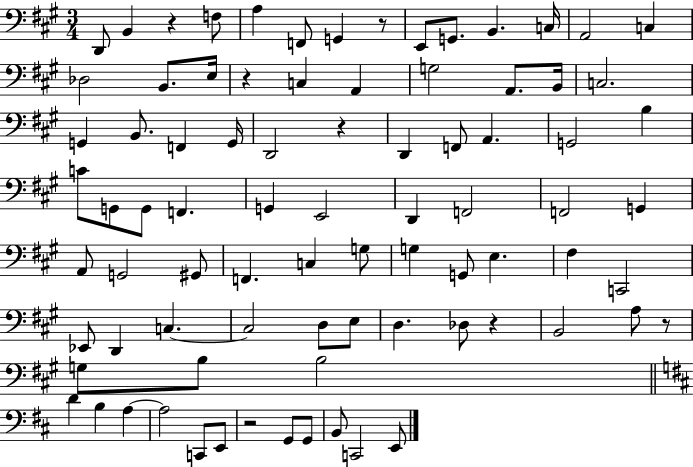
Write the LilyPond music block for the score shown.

{
  \clef bass
  \numericTimeSignature
  \time 3/4
  \key a \major
  d,8 b,4 r4 f8 | a4 f,8 g,4 r8 | e,8 g,8. b,4. c16 | a,2 c4 | \break des2 b,8. e16 | r4 c4 a,4 | g2 a,8. b,16 | c2. | \break g,4 b,8. f,4 g,16 | d,2 r4 | d,4 f,8 a,4. | g,2 b4 | \break c'8 g,8 g,8 f,4. | g,4 e,2 | d,4 f,2 | f,2 g,4 | \break a,8 g,2 gis,8 | f,4. c4 g8 | g4 g,8 e4. | fis4 c,2 | \break ees,8 d,4 c4.~ | c2 d8 e8 | d4. des8 r4 | b,2 a8 r8 | \break g8 b8 b2 | \bar "||" \break \key d \major d'4 b4 a4~ | a2 c,8 e,8 | r2 g,8 g,8 | b,8 c,2 e,8 | \break \bar "|."
}